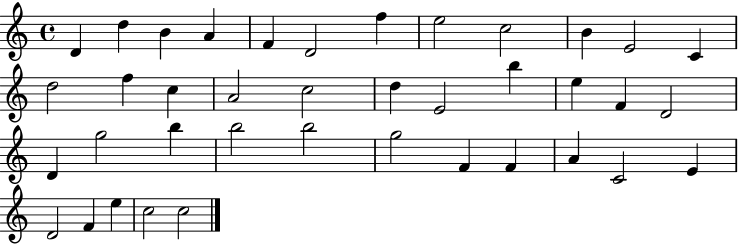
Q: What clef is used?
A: treble